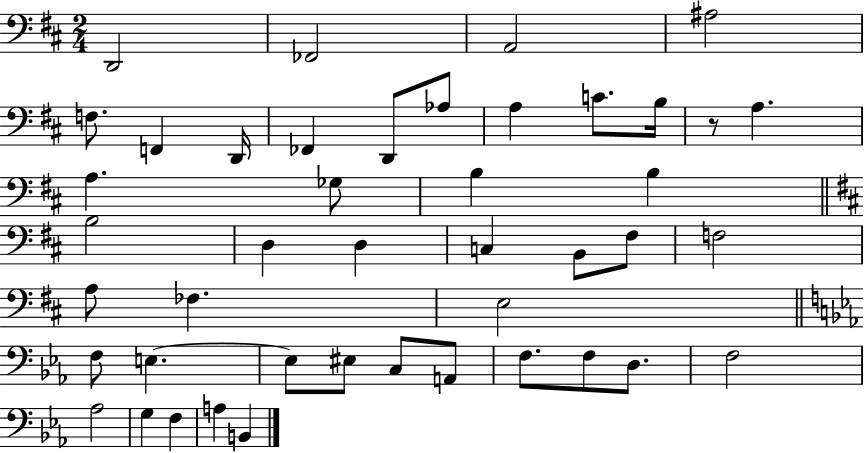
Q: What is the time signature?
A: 2/4